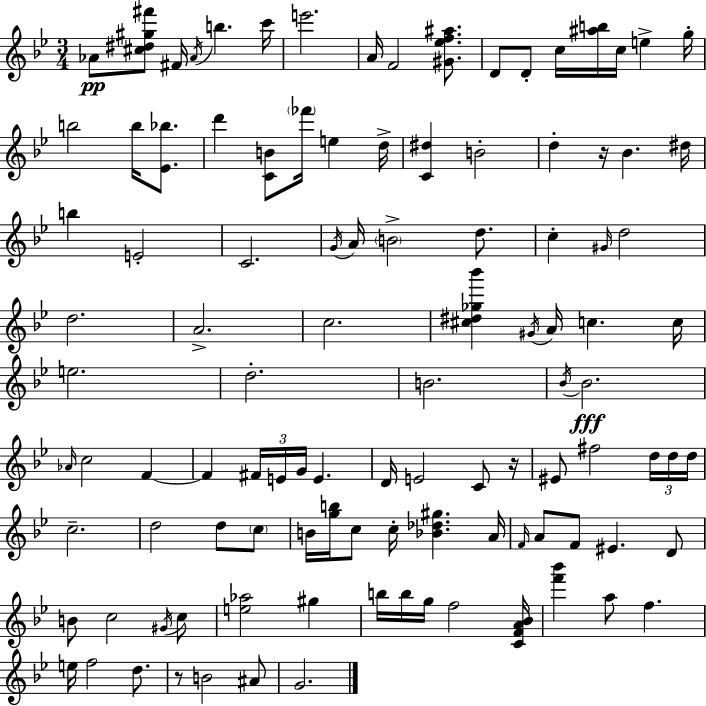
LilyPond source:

{
  \clef treble
  \numericTimeSignature
  \time 3/4
  \key bes \major
  aes'8\pp <cis'' dis'' gis'' fis'''>8 fis'16 \acciaccatura { aes'16 } b''4. c'''16 | e'''2. | a'16 f'2 <gis' ees'' f'' ais''>8. | d'8 d'8-. c''16 <ais'' b''>16 c''16 e''4-> g''16-. | \break b''2 b''16 <ees' bes''>8. | d'''4 <c' b'>8 \parenthesize fes'''16 e''4 d''16-> | <c' dis''>4 b'2-. | d''4-. r16 bes'4. dis''16 | \break b''4 e'2-. | c'2. | \acciaccatura { g'16 } a'16 \parenthesize b'2-> d''8. | c''4-. \grace { gis'16 } d''2 | \break d''2. | a'2.-> | c''2. | <cis'' dis'' ges'' bes'''>4 \acciaccatura { gis'16 } a'16 c''4. c''16 | \break e''2. | d''2.-. | b'2. | \acciaccatura { bes'16 } bes'2.\fff | \break \grace { aes'16 } c''2 f'4~ | f'4 \tuplet 3/2 { fis'16 e'16 g'16 } e'4. | d'16 e'2 c'8 r16 | eis'8 fis''2 \tuplet 3/2 { d''16 d''16 d''16 } | \break c''2.-- | d''2 d''8 \parenthesize c''8 | b'16 <g'' b''>16 c''8 c''16-. <bes' des'' gis''>4. a'16 | \grace { f'16 } a'8 f'8 eis'4. d'8 | \break b'8 c''2 \acciaccatura { gis'16 } c''8 | <e'' aes''>2 gis''4 | b''16 b''16 g''16 f''2 <c' f' a' bes'>16 | <f''' bes'''>4 a''8 f''4. | \break e''16 f''2 d''8. | r8 b'2 ais'8 | g'2. | \bar "|."
}